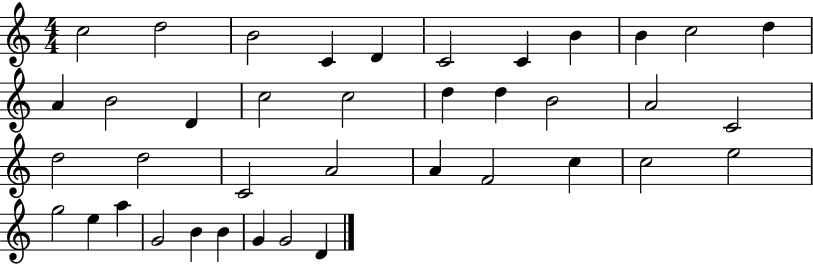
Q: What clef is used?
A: treble